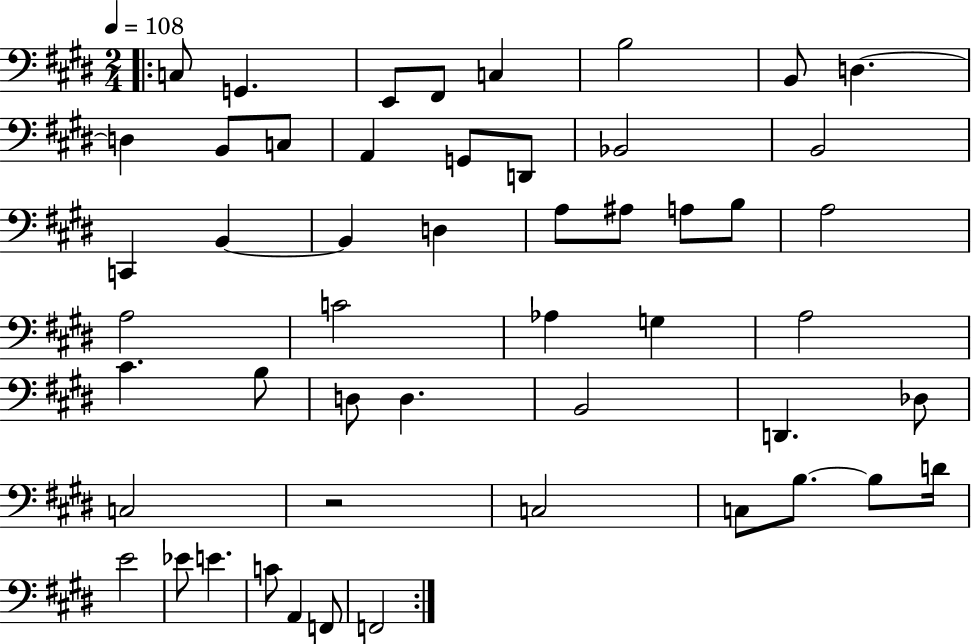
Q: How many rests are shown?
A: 1